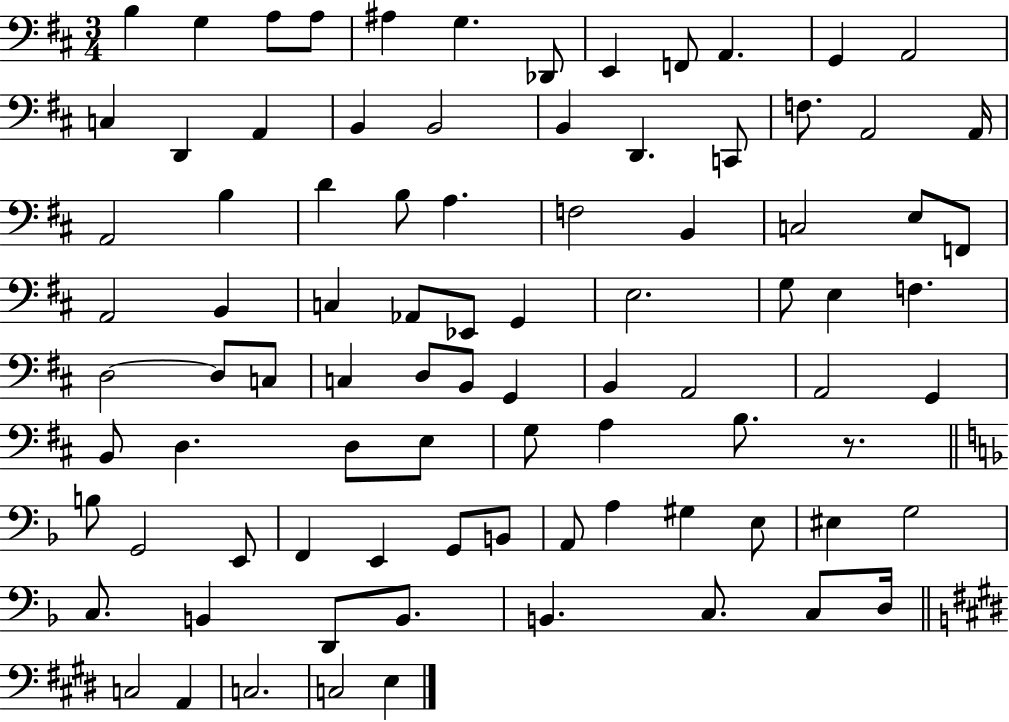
{
  \clef bass
  \numericTimeSignature
  \time 3/4
  \key d \major
  b4 g4 a8 a8 | ais4 g4. des,8 | e,4 f,8 a,4. | g,4 a,2 | \break c4 d,4 a,4 | b,4 b,2 | b,4 d,4. c,8 | f8. a,2 a,16 | \break a,2 b4 | d'4 b8 a4. | f2 b,4 | c2 e8 f,8 | \break a,2 b,4 | c4 aes,8 ees,8 g,4 | e2. | g8 e4 f4. | \break d2~ d8 c8 | c4 d8 b,8 g,4 | b,4 a,2 | a,2 g,4 | \break b,8 d4. d8 e8 | g8 a4 b8. r8. | \bar "||" \break \key f \major b8 g,2 e,8 | f,4 e,4 g,8 b,8 | a,8 a4 gis4 e8 | eis4 g2 | \break c8. b,4 d,8 b,8. | b,4. c8. c8 d16 | \bar "||" \break \key e \major c2 a,4 | c2. | c2 e4 | \bar "|."
}